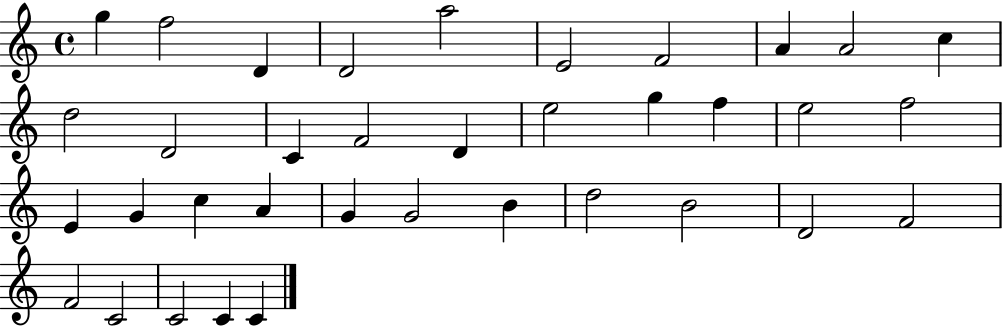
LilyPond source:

{
  \clef treble
  \time 4/4
  \defaultTimeSignature
  \key c \major
  g''4 f''2 d'4 | d'2 a''2 | e'2 f'2 | a'4 a'2 c''4 | \break d''2 d'2 | c'4 f'2 d'4 | e''2 g''4 f''4 | e''2 f''2 | \break e'4 g'4 c''4 a'4 | g'4 g'2 b'4 | d''2 b'2 | d'2 f'2 | \break f'2 c'2 | c'2 c'4 c'4 | \bar "|."
}